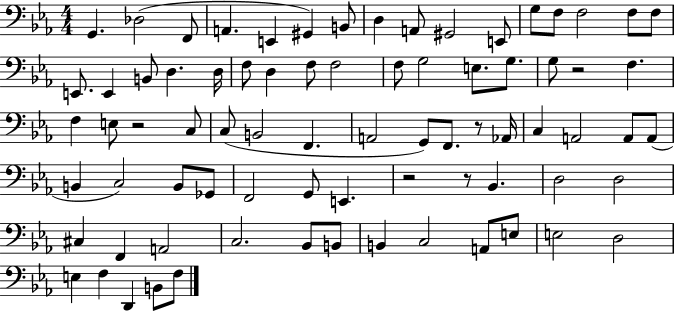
G2/q. Db3/h F2/e A2/q. E2/q G#2/q B2/e D3/q A2/e G#2/h E2/e G3/e F3/e F3/h F3/e F3/e E2/e. E2/q B2/e D3/q. D3/s F3/e D3/q F3/e F3/h F3/e G3/h E3/e. G3/e. G3/e R/h F3/q. F3/q E3/e R/h C3/e C3/e B2/h F2/q. A2/h G2/e F2/e. R/e Ab2/s C3/q A2/h A2/e A2/e B2/q C3/h B2/e Gb2/e F2/h G2/e E2/q. R/h R/e Bb2/q. D3/h D3/h C#3/q F2/q A2/h C3/h. Bb2/e B2/e B2/q C3/h A2/e E3/e E3/h D3/h E3/q F3/q D2/q B2/e F3/e